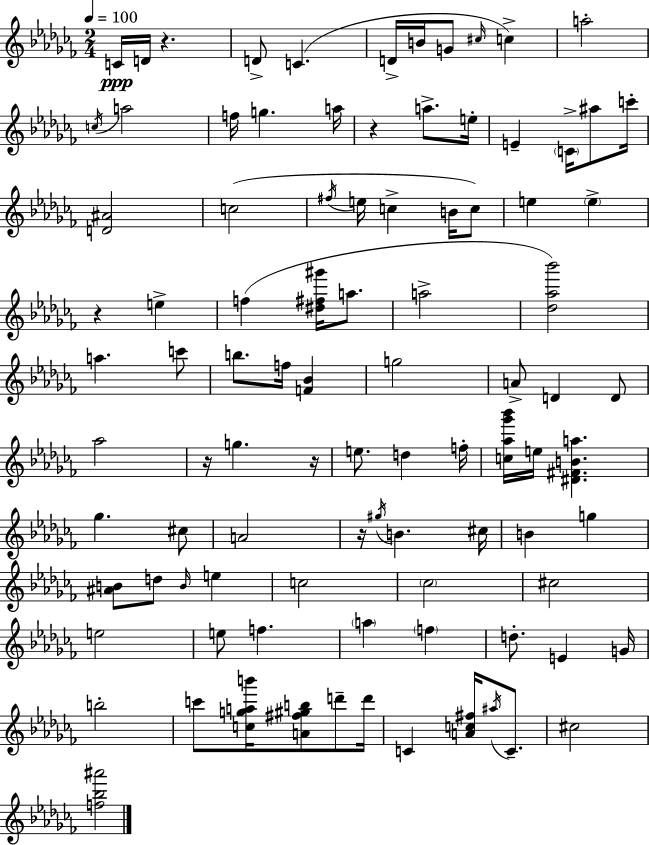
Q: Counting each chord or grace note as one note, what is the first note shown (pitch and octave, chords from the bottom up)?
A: C4